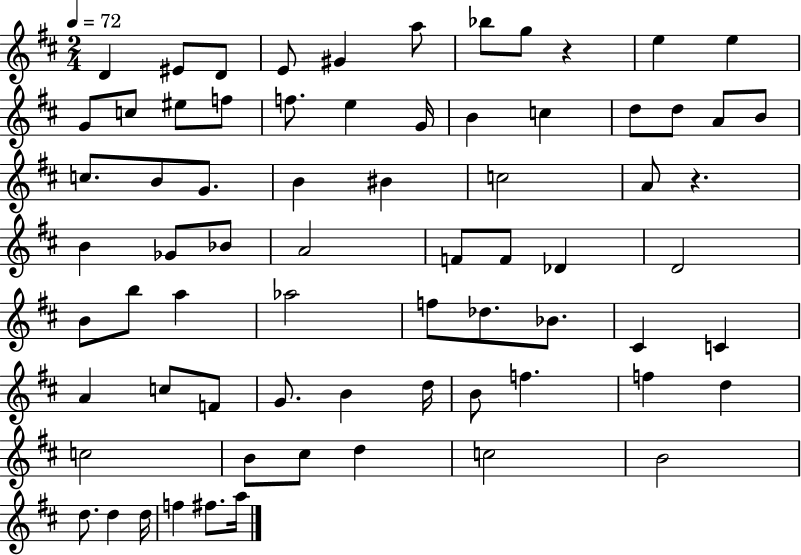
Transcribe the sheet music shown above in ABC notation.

X:1
T:
M:2/4
L:1/8
Q:1/4=72
K:D
D2 ^E D | E ^G2 a | _b g z2 | e2 e2 |
G =c ^e =f | =f3/2 e2 G/2 | B2 =c2 | d d A B |
=c3/2 B G3/2 | B2 ^B2 | =c4 | A z3 |
B2 _G _B | A4 | =F =F _D2 | D4 |
B b a2 | _a4 | =f _d3/2 _B3/2 | C2 =C2 |
A2 =c =F | G3/2 B2 d/2 | B =f3 | =f2 d2 |
=c4 | B c d2 | =c4 | B4 |
d3/2 d2 d/2 | =f2 ^f3/2 a/2 |]